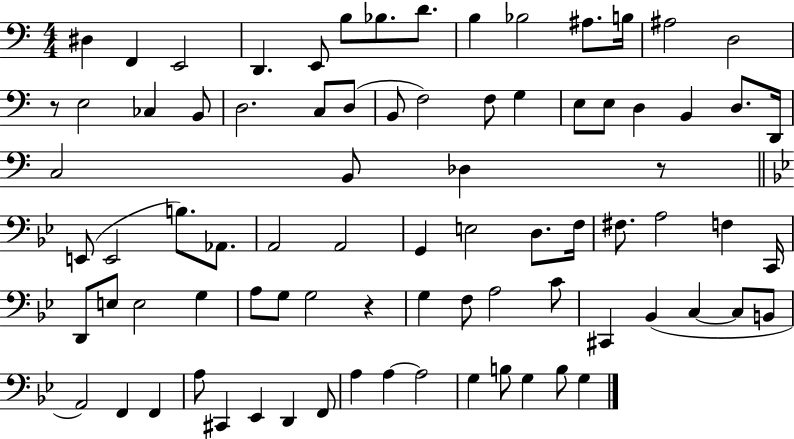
{
  \clef bass
  \numericTimeSignature
  \time 4/4
  \key c \major
  dis4 f,4 e,2 | d,4. e,8 b8 bes8. d'8. | b4 bes2 ais8. b16 | ais2 d2 | \break r8 e2 ces4 b,8 | d2. c8 d8( | b,8 f2) f8 g4 | e8 e8 d4 b,4 d8. d,16 | \break c2 b,8 des4 r8 | \bar "||" \break \key bes \major e,8( e,2 b8.) aes,8. | a,2 a,2 | g,4 e2 d8. f16 | fis8. a2 f4 c,16 | \break d,8 e8 e2 g4 | a8 g8 g2 r4 | g4 f8 a2 c'8 | cis,4 bes,4( c4~ c8 b,8 | \break a,2) f,4 f,4 | a8 cis,4 ees,4 d,4 f,8 | a4 a4~ a2 | g4 b8 g4 b8 g4 | \break \bar "|."
}